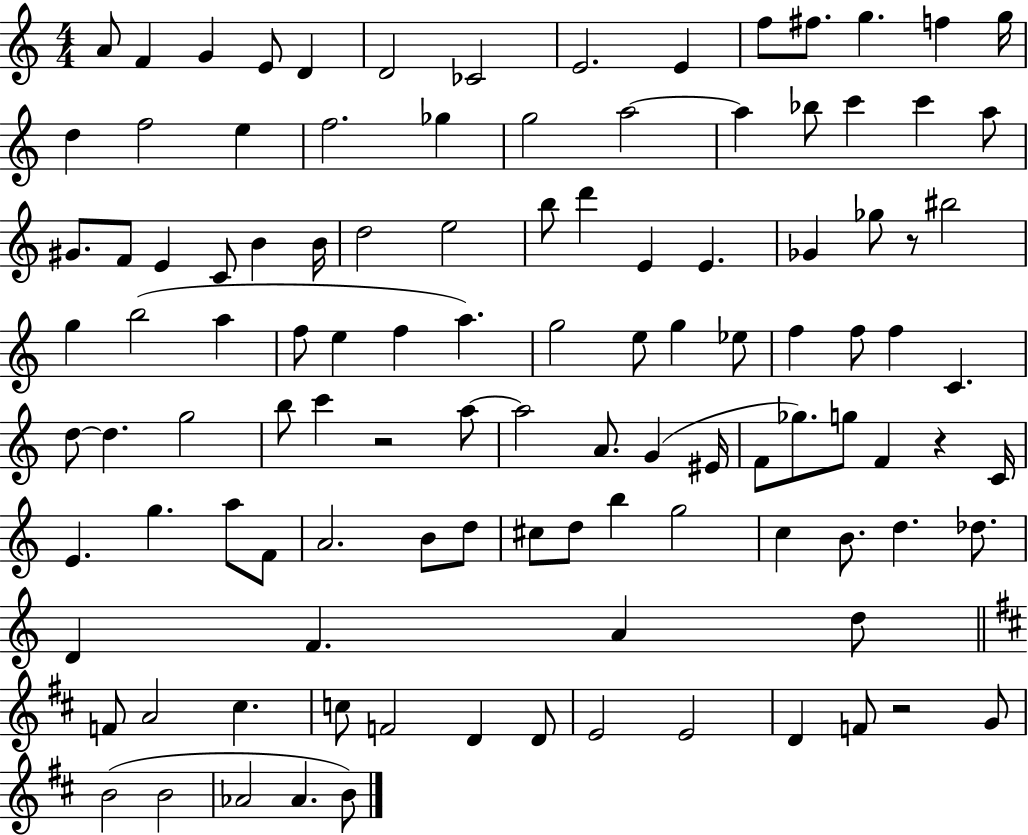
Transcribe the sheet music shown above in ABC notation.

X:1
T:
M:4/4
L:1/8
K:C
A F2 G2 E D2 | D4 _C4 | E6 E2 | f ^f3/2 g3 =f2 g/2 |
d2 f4 e2 | f6 _g2 | g4 a4- | a2 _b c'2 c'2 a |
^G3/2 F E2 C B2 B/2 | d4 e4 | b d'2 E2 E3 | _G2 _g z ^b4 |
g2 (b4 a2 | f e2 f2 a3) | g4 e g2 _e | f2 f f2 C3 |
d- d3 g4 | b c'2 z4 a- | a4 A3/2 (G2 ^E/2 | F _g3/2) =g F2 z2 C/2 |
E3 g3 a F | A6 B d | ^c d b2 g4 | c2 B3/2 d3 _d3/2 |
D2 F3 A2 d ||
K:D
=F A4 c3 | =c =F4 D2 D | E4 E4 | D2 =F z4 G |
(B4 B4 | _A4 _A3 B) |]